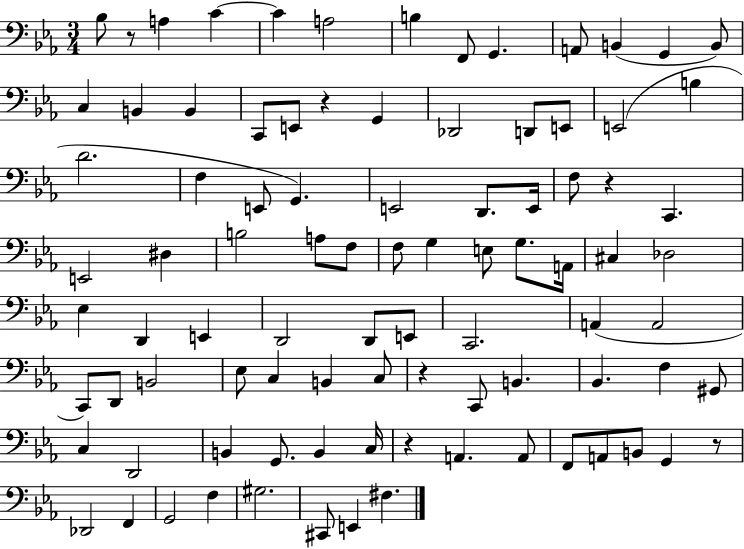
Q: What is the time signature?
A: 3/4